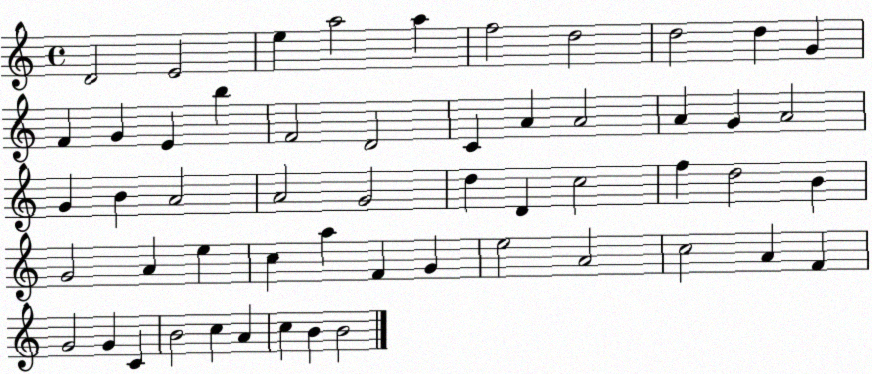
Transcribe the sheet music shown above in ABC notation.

X:1
T:
M:C
L:1/8
K:C
D4 E4 | e2 a4 a2 | f4 d4 | d4 d2 G2 |
F2 G2 E2 b2 | F4 D4 | C2 A2 A4 | A2 G2 A4 |
G2 B2 A4 | A4 G4 | d2 D2 c4 | f2 d4 B2 |
G4 A2 e2 | c2 a2 F2 G2 | e4 A4 | c4 A2 F2 |
G4 G2 C2 | B4 c2 A2 | c2 B2 B4 |]